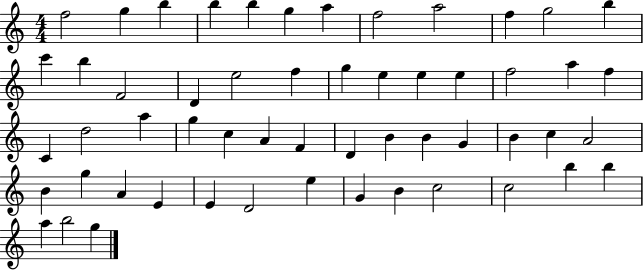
F5/h G5/q B5/q B5/q B5/q G5/q A5/q F5/h A5/h F5/q G5/h B5/q C6/q B5/q F4/h D4/q E5/h F5/q G5/q E5/q E5/q E5/q F5/h A5/q F5/q C4/q D5/h A5/q G5/q C5/q A4/q F4/q D4/q B4/q B4/q G4/q B4/q C5/q A4/h B4/q G5/q A4/q E4/q E4/q D4/h E5/q G4/q B4/q C5/h C5/h B5/q B5/q A5/q B5/h G5/q